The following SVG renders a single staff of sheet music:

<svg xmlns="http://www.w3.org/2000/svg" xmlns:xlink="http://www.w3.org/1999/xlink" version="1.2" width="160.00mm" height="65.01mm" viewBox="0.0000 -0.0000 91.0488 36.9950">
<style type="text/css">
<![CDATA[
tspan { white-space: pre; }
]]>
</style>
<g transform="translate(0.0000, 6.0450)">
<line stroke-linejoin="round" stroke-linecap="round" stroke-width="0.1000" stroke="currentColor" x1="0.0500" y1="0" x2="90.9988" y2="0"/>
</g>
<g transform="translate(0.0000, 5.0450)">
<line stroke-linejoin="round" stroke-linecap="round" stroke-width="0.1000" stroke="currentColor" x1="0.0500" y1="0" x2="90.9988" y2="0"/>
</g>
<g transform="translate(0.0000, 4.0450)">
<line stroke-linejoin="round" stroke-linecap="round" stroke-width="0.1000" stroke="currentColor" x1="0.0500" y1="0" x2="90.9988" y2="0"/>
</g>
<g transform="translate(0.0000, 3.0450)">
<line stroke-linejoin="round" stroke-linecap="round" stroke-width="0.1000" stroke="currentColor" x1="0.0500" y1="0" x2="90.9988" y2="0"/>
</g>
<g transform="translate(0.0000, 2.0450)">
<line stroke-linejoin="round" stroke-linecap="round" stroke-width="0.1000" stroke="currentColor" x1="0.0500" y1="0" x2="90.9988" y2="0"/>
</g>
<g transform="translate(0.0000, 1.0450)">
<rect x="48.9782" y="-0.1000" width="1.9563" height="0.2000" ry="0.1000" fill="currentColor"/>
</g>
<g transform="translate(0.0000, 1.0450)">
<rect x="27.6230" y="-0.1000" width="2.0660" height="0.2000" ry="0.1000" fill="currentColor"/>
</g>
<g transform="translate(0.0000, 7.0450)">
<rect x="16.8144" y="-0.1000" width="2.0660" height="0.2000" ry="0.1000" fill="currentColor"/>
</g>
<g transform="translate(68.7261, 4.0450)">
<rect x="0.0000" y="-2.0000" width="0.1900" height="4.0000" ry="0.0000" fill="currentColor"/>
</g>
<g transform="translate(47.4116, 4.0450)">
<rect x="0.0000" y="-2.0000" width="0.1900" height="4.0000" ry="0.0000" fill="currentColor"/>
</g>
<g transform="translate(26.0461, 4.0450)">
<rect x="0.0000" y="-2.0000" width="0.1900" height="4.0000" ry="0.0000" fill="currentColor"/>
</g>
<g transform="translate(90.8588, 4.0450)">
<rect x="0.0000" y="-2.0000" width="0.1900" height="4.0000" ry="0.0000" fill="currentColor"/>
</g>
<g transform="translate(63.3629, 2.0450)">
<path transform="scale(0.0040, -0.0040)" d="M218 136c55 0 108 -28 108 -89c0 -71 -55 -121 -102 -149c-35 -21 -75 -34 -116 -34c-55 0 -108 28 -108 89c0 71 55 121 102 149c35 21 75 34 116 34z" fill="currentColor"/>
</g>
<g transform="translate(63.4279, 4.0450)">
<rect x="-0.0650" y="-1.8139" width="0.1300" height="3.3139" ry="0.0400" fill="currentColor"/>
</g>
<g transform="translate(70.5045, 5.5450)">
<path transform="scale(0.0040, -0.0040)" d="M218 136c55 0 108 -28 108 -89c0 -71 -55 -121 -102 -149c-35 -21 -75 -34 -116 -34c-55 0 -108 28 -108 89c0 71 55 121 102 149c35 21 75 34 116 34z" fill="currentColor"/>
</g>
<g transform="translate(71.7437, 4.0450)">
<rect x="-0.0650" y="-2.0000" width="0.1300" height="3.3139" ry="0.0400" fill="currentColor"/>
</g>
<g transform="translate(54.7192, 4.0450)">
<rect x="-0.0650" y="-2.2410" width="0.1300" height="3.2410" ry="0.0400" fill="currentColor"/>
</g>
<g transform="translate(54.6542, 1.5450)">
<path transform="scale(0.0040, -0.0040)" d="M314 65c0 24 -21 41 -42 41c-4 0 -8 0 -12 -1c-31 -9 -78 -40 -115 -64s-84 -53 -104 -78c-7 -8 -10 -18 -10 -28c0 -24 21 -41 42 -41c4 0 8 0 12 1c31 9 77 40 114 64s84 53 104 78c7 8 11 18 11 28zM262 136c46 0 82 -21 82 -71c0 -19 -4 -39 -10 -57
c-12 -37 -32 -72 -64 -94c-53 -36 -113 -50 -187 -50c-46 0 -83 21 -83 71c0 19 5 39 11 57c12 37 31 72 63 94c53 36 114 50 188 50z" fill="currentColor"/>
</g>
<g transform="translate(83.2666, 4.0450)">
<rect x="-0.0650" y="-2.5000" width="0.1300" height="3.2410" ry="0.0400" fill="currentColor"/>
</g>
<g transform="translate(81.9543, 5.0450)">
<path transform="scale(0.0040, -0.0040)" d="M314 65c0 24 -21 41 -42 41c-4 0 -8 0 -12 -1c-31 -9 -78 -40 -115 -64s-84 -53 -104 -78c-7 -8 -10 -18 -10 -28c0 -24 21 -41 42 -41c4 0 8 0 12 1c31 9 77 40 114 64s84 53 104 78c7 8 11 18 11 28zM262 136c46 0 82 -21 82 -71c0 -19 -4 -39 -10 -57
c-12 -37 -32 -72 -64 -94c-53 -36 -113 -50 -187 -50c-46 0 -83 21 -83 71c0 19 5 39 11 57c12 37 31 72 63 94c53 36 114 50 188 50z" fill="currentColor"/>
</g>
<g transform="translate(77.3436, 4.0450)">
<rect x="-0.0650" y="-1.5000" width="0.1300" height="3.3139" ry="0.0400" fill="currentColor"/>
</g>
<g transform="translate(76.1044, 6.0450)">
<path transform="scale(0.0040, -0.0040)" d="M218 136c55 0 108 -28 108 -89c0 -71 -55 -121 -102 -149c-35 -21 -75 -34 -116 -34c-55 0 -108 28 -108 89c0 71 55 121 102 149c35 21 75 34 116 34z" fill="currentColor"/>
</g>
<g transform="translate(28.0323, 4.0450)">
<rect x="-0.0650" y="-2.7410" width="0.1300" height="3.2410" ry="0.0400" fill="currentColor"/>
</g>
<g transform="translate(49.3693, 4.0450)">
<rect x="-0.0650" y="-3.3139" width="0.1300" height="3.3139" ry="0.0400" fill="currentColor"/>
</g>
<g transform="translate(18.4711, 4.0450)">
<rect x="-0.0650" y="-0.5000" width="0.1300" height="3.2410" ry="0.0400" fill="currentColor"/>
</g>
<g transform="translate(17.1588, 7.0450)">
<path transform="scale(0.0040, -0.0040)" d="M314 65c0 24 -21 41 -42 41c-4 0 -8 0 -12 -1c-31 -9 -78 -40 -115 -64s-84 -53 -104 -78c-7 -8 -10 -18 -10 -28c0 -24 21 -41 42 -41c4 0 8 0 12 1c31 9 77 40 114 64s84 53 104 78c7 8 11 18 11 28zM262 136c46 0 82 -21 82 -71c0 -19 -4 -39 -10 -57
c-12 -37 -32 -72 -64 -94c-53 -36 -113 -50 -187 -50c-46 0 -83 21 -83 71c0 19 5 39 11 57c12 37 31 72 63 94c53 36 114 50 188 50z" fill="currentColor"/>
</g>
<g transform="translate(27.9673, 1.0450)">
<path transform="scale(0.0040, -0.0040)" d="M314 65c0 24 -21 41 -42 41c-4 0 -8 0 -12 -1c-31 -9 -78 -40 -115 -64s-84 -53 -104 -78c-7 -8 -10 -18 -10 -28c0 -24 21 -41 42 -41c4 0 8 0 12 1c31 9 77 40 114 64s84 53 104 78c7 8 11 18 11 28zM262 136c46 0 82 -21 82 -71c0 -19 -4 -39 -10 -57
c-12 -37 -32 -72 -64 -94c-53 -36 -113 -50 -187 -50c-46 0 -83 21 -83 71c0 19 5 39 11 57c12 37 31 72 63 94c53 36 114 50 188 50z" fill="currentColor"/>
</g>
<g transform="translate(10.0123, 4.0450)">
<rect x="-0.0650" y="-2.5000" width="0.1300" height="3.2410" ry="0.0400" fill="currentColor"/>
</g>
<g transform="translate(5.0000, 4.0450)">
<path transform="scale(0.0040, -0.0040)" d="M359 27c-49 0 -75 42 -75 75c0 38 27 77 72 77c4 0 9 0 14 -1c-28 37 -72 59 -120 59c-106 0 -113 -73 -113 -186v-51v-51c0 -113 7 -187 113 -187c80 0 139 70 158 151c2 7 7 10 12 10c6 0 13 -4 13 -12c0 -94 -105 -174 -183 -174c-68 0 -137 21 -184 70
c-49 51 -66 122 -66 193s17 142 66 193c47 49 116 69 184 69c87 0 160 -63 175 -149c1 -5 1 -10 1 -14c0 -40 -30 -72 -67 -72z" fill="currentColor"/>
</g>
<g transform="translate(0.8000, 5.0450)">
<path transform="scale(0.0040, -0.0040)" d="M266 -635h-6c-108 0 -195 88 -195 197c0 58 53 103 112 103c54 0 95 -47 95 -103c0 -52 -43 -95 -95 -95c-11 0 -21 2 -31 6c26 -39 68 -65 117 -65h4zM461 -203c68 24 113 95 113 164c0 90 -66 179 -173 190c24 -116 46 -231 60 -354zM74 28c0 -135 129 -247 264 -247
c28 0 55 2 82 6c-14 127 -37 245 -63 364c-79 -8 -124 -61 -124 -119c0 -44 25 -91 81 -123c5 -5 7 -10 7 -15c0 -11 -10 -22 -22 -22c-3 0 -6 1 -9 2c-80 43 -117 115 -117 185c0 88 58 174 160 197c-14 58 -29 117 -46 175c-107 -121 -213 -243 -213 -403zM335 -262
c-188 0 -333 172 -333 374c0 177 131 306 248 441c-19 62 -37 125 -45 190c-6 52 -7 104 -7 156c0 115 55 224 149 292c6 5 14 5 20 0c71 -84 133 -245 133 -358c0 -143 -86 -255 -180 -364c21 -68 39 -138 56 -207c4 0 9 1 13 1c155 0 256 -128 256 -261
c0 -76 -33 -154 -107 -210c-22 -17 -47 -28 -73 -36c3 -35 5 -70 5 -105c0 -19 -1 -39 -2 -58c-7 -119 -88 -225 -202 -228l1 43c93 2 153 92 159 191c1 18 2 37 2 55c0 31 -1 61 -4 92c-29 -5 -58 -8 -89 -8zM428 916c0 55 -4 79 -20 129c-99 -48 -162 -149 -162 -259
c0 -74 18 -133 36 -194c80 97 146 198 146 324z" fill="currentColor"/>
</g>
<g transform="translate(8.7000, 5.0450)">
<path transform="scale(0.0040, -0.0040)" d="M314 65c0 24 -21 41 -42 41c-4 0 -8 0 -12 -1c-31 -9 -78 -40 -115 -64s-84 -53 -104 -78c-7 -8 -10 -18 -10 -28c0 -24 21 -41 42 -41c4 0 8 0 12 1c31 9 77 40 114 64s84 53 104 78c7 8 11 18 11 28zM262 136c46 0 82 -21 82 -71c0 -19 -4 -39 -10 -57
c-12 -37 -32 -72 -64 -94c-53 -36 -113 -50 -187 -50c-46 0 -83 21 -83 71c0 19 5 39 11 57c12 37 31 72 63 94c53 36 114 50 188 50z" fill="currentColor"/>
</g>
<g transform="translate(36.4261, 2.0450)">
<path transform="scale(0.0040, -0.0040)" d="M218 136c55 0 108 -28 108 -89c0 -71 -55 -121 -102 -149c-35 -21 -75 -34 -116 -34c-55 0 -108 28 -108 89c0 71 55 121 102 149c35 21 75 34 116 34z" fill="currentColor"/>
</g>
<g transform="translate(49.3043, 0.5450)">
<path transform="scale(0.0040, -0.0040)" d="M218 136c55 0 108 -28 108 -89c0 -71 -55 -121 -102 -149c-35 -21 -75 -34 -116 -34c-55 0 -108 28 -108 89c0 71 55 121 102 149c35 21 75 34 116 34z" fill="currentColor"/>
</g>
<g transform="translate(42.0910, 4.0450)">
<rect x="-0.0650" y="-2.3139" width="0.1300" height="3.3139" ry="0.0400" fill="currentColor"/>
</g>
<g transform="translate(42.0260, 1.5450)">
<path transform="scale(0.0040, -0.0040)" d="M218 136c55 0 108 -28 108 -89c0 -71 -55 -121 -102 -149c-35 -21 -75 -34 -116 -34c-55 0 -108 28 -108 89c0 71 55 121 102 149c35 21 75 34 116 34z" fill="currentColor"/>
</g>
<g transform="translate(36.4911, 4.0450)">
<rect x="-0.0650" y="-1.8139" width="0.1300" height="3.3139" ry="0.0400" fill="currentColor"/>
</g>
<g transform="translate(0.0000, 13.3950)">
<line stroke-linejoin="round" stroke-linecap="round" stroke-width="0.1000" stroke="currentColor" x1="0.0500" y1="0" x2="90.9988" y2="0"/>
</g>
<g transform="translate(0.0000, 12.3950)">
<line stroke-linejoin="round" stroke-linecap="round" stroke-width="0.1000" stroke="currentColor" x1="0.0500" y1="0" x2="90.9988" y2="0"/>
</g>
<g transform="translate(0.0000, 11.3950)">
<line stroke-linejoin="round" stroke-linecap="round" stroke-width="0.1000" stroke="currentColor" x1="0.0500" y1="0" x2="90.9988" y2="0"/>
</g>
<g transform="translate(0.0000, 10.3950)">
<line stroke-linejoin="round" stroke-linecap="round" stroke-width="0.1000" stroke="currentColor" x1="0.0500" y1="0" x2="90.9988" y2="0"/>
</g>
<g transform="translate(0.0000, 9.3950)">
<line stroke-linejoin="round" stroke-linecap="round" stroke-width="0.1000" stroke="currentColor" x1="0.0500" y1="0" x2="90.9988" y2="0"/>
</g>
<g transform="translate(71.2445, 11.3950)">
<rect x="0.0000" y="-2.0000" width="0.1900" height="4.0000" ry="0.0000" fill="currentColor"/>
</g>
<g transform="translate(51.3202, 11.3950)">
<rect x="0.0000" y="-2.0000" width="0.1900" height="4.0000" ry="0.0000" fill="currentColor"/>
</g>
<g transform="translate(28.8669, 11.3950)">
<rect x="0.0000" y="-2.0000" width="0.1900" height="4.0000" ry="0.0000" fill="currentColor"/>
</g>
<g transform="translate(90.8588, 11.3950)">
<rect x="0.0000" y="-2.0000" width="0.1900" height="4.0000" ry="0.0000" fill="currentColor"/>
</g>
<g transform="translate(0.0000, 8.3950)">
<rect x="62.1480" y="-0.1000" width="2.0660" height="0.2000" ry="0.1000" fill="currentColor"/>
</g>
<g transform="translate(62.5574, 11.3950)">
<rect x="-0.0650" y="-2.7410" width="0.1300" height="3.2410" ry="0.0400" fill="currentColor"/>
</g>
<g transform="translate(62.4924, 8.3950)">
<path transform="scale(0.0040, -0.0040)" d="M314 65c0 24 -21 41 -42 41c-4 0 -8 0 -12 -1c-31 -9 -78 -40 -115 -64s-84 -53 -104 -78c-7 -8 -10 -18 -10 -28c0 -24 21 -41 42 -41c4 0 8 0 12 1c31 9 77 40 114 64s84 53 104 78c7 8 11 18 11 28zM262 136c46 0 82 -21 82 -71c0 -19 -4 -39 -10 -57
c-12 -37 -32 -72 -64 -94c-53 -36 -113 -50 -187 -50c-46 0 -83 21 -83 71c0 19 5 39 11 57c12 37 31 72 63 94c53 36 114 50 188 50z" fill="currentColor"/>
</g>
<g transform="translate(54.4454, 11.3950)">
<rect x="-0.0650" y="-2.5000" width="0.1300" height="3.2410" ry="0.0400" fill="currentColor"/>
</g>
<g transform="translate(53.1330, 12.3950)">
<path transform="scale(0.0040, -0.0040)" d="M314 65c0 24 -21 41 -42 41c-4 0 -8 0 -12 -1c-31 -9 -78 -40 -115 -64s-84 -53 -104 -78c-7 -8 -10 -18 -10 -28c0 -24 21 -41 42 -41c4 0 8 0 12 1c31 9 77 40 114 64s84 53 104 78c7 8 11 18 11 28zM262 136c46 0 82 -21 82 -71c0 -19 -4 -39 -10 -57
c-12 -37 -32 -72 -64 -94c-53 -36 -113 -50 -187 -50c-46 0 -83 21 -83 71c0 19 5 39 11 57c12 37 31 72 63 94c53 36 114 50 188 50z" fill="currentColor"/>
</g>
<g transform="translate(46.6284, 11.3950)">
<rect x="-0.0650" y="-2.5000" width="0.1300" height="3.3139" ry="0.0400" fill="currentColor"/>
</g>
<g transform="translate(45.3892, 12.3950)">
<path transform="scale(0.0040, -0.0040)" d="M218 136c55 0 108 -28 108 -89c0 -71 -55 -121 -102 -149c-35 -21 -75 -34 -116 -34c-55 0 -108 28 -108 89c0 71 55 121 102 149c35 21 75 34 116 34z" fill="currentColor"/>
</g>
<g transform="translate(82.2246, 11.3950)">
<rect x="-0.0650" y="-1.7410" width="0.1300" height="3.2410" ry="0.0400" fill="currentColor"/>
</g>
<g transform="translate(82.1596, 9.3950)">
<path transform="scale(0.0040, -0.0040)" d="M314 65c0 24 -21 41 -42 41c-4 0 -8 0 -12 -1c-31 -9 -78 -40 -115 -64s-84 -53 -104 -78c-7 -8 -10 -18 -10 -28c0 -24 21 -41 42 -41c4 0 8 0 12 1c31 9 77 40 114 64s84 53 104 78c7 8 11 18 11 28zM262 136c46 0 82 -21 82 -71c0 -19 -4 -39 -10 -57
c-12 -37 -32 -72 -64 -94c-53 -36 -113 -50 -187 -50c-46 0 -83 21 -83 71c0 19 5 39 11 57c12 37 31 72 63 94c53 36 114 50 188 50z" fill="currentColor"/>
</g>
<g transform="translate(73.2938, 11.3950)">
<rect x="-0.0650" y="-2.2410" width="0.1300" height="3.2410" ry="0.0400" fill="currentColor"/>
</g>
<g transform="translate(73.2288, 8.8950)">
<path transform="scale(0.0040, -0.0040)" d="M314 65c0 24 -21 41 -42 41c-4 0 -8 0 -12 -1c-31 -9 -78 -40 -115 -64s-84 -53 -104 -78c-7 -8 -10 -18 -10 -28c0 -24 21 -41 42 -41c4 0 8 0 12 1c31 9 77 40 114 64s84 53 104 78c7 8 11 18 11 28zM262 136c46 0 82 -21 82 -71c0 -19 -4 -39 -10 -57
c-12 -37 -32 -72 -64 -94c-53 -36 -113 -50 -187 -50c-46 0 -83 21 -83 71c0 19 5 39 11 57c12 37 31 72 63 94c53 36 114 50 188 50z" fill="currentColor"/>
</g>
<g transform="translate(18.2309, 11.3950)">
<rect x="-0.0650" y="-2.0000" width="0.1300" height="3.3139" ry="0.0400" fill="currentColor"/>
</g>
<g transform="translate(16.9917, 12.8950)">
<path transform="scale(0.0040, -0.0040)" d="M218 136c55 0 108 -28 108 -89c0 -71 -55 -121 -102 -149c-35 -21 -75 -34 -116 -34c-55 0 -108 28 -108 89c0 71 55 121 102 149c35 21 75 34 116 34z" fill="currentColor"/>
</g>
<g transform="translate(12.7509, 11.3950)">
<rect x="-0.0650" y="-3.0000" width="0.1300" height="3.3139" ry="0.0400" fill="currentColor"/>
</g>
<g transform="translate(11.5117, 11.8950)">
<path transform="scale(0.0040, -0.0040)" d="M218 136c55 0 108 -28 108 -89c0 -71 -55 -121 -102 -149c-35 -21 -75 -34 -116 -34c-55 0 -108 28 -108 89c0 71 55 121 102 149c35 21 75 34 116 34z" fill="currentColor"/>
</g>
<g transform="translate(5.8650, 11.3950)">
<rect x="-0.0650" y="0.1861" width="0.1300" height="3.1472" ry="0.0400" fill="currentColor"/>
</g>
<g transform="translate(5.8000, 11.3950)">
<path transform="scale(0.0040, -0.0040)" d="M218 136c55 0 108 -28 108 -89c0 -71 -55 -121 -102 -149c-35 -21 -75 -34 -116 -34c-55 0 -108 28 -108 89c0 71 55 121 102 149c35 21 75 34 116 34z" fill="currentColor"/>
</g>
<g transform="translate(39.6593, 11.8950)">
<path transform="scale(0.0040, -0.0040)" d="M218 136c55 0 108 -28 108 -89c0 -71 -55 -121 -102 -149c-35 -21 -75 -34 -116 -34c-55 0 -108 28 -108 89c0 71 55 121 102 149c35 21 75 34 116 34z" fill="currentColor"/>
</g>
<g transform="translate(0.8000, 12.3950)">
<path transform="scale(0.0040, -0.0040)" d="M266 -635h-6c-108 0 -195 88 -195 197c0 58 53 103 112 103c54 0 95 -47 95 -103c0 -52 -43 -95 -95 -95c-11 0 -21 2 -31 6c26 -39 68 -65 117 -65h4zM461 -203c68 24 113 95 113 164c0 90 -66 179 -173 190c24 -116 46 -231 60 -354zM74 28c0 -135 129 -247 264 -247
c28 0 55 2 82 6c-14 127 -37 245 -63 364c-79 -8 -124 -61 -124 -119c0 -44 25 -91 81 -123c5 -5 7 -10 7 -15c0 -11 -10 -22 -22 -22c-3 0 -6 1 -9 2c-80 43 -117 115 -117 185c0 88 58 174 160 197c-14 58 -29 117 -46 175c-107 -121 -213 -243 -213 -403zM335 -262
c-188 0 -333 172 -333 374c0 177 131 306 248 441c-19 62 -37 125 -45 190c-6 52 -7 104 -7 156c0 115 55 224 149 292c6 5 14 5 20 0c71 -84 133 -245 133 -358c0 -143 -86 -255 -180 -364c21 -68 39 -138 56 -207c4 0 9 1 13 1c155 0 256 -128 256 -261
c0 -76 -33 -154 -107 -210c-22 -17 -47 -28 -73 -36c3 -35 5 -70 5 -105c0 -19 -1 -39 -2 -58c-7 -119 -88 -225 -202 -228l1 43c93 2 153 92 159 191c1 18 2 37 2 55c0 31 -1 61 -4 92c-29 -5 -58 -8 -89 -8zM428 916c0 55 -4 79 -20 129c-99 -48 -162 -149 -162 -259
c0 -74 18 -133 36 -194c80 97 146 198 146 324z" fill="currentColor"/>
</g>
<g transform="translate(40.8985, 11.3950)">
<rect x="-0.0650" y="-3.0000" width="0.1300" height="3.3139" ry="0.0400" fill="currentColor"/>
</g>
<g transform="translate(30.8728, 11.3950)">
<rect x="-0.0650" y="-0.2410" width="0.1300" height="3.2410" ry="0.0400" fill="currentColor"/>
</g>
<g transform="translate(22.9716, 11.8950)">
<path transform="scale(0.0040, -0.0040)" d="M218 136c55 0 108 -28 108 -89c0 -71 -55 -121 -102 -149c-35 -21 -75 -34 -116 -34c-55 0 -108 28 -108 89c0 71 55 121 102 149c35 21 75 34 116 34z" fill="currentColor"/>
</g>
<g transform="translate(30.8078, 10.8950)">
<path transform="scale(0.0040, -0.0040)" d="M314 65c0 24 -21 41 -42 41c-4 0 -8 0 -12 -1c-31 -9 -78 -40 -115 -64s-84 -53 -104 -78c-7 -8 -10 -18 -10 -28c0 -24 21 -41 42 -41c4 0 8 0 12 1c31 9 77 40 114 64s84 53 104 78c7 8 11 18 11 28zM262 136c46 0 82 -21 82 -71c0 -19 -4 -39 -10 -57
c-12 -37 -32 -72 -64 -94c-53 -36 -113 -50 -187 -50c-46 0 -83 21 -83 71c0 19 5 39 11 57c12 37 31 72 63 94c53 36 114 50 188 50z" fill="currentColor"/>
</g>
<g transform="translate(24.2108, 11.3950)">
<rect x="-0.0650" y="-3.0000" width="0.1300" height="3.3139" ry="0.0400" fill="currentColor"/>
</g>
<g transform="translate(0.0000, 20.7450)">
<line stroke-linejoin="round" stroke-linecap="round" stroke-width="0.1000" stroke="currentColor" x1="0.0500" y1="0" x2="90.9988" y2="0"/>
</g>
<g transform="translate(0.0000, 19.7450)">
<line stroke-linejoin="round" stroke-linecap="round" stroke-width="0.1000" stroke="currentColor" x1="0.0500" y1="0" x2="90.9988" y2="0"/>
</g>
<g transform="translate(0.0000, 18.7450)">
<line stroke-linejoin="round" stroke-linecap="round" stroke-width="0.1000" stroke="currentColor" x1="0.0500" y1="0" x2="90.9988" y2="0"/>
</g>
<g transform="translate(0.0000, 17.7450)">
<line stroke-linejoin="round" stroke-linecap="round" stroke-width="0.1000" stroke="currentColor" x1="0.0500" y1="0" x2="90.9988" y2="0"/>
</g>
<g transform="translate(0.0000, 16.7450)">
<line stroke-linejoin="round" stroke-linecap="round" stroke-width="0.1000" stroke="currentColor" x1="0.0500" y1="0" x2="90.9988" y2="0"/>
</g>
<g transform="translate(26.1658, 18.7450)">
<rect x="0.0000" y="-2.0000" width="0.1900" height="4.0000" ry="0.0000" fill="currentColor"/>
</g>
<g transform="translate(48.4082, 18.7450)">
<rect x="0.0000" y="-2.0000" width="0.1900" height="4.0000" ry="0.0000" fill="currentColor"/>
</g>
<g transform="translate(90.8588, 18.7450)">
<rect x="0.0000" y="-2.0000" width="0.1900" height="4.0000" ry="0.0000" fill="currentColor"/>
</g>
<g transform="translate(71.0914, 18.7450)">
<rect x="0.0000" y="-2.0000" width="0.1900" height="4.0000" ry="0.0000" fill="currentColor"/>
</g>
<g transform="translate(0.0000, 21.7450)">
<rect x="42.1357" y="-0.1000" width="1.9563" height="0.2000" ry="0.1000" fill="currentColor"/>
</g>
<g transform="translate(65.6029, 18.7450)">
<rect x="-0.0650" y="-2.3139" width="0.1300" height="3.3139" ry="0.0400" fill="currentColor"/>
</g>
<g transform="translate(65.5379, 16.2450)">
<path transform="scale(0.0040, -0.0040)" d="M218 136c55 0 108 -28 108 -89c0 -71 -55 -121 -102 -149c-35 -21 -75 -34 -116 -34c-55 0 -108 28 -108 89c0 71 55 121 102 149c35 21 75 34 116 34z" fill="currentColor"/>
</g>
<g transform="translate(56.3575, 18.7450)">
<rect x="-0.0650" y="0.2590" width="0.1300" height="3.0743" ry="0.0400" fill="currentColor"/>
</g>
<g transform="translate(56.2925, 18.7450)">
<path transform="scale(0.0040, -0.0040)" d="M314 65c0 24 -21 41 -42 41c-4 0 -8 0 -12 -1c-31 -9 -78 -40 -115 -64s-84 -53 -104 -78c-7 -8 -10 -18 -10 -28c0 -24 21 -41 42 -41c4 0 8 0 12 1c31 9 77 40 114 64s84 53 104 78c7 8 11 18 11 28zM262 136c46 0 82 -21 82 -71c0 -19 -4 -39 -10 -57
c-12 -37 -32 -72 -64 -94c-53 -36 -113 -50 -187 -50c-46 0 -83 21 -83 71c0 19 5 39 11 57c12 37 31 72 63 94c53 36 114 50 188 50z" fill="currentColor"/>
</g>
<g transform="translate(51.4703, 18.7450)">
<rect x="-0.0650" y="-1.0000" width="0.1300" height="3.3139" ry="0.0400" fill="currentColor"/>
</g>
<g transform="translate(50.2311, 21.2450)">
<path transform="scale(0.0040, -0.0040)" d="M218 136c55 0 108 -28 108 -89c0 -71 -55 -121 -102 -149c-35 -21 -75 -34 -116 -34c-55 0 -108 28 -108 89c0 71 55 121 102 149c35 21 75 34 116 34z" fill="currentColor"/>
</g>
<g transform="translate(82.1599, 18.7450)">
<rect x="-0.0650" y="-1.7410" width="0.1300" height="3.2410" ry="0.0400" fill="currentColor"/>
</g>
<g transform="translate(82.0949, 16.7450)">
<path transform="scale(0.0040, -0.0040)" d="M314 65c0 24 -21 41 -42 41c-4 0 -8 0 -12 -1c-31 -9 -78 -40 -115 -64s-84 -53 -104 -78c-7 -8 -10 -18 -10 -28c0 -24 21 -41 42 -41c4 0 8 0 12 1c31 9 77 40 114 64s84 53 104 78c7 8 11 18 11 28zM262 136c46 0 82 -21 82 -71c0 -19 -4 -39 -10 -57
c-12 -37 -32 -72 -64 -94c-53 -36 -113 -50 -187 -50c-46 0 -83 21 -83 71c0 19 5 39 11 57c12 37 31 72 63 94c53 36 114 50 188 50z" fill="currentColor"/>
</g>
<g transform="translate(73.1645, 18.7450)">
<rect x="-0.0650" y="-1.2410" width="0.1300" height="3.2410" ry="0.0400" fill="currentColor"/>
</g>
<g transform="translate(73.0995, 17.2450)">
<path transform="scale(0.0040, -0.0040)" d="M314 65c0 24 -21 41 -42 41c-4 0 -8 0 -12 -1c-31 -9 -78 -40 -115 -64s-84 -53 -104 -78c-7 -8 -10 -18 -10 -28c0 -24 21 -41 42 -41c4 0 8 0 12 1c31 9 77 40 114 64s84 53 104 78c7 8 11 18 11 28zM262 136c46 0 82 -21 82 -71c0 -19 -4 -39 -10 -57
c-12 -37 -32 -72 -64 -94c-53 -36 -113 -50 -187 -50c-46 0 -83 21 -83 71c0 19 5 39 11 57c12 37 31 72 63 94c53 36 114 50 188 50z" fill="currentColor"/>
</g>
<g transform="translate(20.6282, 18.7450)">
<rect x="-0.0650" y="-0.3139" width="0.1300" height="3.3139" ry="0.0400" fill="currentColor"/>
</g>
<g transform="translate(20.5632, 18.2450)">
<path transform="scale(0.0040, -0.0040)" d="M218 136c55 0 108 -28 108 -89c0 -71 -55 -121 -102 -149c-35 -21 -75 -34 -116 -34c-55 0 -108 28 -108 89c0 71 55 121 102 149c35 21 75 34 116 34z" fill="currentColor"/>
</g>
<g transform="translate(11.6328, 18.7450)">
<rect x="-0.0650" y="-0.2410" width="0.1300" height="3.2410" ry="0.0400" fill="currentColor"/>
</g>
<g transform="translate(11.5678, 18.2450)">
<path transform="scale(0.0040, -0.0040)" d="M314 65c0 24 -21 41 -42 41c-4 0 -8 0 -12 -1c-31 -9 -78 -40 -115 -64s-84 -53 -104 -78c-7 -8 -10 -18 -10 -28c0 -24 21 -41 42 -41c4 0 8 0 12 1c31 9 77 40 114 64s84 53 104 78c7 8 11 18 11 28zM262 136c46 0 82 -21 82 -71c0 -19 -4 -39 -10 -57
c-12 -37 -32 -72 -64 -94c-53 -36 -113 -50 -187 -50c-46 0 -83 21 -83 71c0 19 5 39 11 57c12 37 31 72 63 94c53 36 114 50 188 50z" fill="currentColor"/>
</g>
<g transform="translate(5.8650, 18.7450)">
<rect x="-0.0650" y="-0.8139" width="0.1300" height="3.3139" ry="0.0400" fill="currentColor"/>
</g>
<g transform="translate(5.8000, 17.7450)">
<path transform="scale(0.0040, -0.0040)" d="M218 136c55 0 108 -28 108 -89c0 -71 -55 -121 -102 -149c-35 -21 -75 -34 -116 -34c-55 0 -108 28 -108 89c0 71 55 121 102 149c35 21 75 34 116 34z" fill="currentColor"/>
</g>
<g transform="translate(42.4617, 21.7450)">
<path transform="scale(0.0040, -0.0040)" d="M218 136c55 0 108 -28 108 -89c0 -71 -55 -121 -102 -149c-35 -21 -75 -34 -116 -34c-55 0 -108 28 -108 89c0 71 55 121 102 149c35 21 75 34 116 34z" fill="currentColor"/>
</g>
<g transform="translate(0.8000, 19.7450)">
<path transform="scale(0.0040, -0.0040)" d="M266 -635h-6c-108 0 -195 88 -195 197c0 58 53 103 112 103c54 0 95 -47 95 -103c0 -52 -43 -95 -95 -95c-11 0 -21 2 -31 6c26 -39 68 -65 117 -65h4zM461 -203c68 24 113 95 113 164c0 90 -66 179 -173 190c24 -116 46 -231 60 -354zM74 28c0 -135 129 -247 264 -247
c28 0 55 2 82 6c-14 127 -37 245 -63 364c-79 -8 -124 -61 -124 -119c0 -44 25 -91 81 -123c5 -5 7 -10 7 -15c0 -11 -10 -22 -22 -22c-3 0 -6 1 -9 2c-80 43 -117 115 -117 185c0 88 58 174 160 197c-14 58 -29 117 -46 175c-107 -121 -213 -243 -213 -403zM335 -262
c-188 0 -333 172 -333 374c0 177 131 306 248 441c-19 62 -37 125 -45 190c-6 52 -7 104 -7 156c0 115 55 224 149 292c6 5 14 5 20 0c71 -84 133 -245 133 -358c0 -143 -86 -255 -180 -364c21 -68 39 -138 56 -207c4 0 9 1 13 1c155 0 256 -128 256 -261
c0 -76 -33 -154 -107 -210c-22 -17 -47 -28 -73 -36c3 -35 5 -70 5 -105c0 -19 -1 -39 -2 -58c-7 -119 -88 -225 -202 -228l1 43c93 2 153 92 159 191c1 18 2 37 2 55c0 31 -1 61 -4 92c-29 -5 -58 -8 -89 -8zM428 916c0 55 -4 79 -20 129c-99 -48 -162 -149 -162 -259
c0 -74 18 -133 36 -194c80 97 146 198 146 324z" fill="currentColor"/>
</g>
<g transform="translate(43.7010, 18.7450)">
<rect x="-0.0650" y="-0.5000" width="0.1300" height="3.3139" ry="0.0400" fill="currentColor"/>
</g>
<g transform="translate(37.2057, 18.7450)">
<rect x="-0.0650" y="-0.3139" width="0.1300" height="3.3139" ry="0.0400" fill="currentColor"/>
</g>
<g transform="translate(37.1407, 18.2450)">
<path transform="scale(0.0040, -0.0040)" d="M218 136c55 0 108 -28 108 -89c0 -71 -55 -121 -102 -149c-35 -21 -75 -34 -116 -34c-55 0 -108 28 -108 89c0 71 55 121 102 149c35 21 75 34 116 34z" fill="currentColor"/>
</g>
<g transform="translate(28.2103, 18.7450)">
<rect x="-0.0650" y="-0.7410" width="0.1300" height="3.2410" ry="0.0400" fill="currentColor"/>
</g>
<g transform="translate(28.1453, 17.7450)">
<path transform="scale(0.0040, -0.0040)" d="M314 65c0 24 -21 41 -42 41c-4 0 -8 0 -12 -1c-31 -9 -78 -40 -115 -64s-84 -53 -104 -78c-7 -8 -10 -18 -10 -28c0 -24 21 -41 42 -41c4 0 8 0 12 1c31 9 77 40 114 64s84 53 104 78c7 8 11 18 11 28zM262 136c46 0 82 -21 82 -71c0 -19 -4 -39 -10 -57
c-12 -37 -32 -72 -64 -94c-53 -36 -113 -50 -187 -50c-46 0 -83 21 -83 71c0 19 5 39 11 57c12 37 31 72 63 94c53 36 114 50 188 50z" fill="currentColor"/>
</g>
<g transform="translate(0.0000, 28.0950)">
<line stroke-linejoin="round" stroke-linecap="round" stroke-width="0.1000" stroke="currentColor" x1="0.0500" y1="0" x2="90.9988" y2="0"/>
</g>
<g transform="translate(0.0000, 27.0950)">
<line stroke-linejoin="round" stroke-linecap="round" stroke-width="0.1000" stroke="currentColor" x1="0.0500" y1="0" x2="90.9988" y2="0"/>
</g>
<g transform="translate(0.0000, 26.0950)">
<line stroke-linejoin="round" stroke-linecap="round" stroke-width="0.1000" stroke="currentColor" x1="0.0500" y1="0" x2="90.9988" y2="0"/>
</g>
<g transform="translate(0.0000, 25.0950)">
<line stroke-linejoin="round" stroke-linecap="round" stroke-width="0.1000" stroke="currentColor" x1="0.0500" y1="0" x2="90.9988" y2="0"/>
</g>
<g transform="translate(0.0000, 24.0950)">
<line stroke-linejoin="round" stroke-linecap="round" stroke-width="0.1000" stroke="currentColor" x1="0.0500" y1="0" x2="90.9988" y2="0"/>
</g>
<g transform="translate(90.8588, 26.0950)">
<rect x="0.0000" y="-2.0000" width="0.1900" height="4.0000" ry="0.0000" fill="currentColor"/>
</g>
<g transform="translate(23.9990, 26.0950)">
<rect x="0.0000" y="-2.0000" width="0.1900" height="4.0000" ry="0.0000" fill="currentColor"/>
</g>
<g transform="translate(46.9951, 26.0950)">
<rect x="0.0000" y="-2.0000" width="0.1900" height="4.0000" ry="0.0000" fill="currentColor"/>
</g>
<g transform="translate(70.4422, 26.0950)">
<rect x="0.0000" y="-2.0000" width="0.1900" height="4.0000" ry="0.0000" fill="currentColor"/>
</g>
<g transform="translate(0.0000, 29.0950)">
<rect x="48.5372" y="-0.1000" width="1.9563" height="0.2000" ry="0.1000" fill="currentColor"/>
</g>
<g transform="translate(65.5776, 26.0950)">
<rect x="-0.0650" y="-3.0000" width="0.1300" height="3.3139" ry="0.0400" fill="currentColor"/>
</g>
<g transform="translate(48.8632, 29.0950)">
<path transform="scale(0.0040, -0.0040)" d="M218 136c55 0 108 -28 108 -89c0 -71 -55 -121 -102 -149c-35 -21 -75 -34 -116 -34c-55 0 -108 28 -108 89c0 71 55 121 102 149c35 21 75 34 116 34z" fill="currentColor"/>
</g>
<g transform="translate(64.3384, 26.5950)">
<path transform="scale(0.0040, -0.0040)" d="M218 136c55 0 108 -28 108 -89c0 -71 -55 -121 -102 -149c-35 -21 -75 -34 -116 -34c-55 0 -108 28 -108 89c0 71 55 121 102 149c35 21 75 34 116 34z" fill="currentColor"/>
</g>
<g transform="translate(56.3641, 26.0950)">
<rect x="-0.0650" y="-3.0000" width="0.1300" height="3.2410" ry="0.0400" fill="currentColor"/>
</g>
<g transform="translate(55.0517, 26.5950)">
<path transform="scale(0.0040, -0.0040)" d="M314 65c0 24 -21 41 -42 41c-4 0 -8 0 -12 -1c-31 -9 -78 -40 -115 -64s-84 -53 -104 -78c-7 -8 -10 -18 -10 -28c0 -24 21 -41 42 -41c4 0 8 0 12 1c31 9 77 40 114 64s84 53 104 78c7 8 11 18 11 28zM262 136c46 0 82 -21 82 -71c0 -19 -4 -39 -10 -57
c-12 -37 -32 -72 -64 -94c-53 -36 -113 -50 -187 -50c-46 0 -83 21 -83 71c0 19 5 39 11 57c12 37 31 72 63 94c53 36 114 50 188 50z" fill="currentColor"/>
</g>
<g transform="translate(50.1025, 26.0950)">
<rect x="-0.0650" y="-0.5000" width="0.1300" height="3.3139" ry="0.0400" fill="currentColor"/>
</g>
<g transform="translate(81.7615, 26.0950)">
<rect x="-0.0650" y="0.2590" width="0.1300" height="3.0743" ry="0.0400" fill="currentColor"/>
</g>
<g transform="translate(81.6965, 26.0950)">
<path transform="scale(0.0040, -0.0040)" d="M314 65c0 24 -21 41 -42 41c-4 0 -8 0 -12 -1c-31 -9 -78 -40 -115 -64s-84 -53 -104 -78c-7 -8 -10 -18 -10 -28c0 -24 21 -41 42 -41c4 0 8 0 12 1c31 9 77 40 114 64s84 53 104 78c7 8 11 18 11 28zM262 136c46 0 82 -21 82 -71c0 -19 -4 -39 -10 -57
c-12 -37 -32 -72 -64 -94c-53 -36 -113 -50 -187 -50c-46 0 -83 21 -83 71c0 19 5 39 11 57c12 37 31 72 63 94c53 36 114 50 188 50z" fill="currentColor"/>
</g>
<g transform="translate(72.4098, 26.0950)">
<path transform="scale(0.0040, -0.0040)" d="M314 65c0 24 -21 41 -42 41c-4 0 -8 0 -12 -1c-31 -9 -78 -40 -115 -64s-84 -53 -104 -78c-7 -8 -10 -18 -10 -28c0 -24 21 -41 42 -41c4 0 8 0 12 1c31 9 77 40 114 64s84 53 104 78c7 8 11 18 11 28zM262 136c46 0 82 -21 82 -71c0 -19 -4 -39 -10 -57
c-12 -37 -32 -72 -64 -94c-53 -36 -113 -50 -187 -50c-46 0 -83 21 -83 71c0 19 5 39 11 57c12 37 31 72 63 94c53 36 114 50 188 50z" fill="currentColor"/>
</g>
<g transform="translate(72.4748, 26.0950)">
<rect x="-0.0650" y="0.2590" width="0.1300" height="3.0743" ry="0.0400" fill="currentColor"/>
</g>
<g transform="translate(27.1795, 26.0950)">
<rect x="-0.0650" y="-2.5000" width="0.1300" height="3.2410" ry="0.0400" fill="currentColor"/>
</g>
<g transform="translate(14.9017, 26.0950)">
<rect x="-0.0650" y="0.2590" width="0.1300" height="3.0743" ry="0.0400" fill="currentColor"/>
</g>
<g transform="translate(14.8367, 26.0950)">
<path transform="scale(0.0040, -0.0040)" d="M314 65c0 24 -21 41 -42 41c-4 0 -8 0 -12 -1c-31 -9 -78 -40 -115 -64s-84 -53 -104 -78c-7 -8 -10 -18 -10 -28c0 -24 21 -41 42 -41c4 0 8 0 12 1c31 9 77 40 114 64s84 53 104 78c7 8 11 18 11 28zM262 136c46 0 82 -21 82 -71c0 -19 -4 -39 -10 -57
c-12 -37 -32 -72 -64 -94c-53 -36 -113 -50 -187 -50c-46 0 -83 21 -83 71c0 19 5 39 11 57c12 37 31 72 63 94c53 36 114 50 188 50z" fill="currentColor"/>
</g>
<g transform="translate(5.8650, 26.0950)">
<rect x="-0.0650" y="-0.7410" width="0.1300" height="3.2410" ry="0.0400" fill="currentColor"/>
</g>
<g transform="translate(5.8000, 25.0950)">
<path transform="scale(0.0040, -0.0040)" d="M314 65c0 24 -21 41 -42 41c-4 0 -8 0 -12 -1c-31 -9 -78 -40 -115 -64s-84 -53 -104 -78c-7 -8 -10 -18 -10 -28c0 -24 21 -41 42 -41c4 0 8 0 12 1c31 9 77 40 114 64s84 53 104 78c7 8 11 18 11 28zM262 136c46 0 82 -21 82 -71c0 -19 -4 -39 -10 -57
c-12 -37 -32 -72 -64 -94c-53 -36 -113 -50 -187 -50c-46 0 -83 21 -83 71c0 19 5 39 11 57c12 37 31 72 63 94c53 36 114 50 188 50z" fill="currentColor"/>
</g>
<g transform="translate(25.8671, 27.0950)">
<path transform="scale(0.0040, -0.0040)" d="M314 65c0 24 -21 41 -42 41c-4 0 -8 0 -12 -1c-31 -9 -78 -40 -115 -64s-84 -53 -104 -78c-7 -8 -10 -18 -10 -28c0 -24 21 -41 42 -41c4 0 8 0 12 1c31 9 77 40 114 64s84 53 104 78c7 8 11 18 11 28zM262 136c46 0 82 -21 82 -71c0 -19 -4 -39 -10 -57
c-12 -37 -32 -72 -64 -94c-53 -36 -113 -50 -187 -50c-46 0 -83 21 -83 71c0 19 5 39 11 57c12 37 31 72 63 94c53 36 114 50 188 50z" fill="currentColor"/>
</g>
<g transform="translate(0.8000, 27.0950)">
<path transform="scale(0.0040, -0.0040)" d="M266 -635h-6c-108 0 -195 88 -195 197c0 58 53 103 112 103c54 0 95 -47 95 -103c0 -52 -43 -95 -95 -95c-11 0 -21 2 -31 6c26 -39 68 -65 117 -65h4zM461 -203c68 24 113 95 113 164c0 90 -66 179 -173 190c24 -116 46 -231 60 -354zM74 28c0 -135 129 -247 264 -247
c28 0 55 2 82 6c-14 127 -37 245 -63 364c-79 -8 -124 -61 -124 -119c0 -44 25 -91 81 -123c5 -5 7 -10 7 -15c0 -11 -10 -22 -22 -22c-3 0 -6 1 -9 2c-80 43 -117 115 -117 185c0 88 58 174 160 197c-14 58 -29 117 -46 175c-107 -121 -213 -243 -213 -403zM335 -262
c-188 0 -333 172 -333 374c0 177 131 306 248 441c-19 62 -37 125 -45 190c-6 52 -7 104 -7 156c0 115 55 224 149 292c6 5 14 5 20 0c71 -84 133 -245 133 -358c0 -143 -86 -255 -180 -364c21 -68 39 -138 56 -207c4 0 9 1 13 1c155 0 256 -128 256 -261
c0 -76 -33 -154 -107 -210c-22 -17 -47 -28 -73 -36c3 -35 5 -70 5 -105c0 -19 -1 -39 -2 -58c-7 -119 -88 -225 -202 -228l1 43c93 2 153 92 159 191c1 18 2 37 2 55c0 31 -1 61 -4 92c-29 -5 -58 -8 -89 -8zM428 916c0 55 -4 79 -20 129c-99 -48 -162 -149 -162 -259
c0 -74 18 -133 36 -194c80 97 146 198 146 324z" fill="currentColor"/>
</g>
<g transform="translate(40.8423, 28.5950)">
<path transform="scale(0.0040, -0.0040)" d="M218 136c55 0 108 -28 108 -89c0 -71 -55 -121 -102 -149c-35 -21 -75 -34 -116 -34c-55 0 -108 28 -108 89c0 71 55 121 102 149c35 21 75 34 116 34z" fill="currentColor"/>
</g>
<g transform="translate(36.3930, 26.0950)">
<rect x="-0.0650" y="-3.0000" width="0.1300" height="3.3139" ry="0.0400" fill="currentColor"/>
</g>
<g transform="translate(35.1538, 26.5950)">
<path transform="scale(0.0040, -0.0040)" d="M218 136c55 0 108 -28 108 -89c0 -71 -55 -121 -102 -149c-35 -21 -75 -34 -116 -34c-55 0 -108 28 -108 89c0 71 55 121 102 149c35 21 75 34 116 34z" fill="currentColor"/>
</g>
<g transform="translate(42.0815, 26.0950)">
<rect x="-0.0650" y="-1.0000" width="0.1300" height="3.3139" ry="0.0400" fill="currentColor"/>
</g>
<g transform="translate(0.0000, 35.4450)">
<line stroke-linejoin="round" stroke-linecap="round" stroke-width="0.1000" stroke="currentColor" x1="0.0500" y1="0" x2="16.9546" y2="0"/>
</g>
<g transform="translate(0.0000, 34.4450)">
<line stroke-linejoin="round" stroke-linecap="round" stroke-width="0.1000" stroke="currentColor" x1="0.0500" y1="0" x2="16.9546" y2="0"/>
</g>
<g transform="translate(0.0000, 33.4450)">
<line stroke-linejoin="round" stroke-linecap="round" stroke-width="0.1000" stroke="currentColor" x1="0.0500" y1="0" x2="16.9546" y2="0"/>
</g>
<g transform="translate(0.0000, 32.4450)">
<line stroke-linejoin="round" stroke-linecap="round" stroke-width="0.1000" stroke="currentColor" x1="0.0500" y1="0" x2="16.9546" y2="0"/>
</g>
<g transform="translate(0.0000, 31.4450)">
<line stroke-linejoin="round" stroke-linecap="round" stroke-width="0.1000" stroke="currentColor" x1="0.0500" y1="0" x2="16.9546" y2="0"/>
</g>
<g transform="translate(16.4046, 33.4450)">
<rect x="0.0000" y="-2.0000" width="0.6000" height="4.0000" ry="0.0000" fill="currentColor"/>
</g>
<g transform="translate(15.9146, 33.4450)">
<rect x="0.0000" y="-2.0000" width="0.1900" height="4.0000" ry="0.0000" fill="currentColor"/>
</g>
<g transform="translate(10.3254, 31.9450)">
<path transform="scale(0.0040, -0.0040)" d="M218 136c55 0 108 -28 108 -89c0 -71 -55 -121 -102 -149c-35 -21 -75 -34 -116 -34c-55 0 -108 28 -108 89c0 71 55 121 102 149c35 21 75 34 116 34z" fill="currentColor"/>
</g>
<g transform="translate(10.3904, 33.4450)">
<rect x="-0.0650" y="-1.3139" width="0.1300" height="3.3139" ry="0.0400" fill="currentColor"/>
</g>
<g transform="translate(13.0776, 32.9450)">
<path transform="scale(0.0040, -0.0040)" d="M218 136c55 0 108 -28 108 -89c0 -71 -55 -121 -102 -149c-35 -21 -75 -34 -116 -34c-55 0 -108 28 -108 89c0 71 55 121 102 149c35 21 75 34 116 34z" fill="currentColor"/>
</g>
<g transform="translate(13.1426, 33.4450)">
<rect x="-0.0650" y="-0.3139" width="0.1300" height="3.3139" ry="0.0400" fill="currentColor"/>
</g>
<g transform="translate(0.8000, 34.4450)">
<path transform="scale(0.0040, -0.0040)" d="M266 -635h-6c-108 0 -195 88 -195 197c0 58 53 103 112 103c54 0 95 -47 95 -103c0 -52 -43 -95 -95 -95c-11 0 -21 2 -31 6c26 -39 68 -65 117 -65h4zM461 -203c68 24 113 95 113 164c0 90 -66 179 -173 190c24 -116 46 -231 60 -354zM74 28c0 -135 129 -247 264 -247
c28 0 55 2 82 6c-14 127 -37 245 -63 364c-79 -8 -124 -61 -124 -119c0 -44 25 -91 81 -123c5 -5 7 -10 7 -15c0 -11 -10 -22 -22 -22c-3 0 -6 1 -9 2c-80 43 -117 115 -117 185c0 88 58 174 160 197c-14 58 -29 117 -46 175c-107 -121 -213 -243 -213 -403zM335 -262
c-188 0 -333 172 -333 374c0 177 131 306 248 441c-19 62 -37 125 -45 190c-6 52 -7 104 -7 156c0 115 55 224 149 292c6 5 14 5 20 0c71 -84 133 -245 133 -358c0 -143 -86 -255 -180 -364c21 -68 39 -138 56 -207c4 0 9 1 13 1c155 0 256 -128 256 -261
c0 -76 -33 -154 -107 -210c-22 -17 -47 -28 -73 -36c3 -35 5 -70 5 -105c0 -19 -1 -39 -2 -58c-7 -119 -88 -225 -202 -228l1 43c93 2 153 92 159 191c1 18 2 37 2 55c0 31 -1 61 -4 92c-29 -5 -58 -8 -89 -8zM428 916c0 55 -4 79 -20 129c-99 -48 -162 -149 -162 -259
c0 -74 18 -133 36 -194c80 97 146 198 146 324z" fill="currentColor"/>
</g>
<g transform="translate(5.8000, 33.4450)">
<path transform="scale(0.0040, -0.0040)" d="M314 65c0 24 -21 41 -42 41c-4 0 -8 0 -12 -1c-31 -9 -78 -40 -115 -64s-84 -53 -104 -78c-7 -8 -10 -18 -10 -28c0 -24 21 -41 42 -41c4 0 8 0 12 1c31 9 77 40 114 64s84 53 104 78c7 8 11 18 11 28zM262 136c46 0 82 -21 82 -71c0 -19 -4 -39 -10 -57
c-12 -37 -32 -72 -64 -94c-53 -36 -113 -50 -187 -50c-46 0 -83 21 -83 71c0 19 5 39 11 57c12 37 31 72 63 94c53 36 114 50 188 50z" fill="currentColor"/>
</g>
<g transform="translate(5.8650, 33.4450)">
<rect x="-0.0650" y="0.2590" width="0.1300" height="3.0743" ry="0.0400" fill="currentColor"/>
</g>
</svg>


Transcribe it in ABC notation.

X:1
T:
M:C
L:1/8
K:C
G4 C4 | a4 f2 g2 | b2 g4 f2 | F2 E2 G4 |
B2 A2 F2 A2 | c4 A2 G2 | G4 a4 | g4 f4 |
d2 c4 c2 | d4 c2 C2 | D2 B4 g2 | e4 f4 |
d4 B4 | G4 A2 D2 | C2 A4 A2 | B4 B4 |
B4 e2 c2 |]